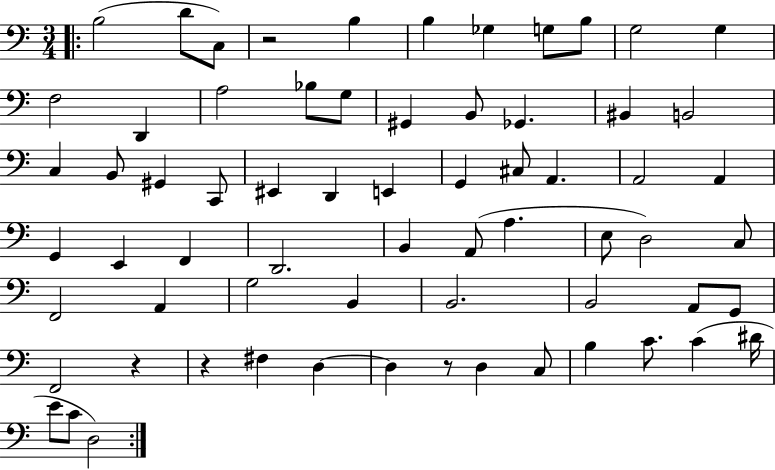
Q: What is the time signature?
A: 3/4